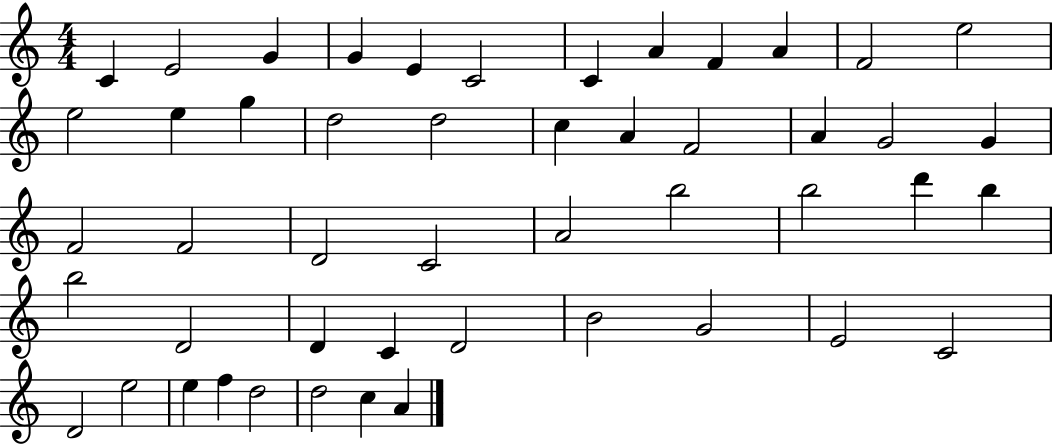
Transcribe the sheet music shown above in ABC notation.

X:1
T:
M:4/4
L:1/8
K:C
C2 E4 G2 | G2 E2 C4 | C2 A2 F2 A2 | F4 e4 |
e4 e2 g2 | d4 d4 | c2 A2 F4 | A2 G4 G2 |
F4 F4 | D4 C4 | A4 b4 | b4 d'2 b2 |
b4 D4 | D2 C2 D4 | B4 G4 | E4 C4 |
D4 e4 | e2 f2 d4 | d4 c2 A2 |]